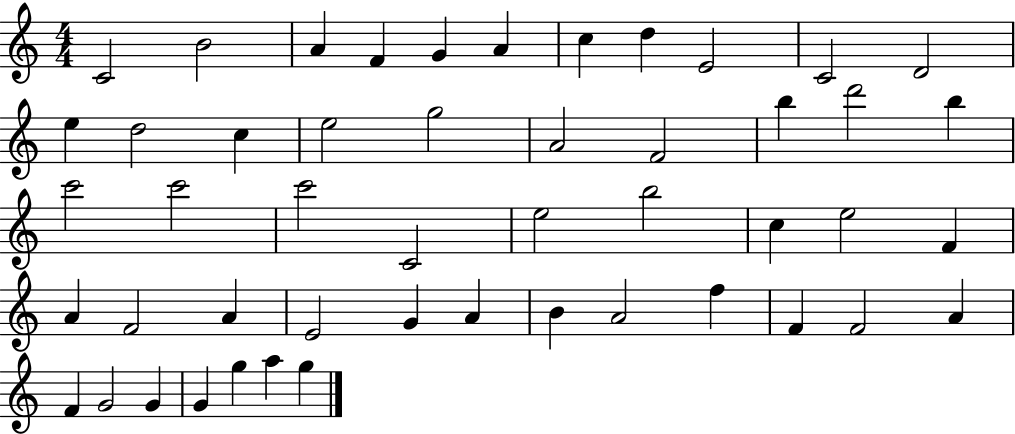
{
  \clef treble
  \numericTimeSignature
  \time 4/4
  \key c \major
  c'2 b'2 | a'4 f'4 g'4 a'4 | c''4 d''4 e'2 | c'2 d'2 | \break e''4 d''2 c''4 | e''2 g''2 | a'2 f'2 | b''4 d'''2 b''4 | \break c'''2 c'''2 | c'''2 c'2 | e''2 b''2 | c''4 e''2 f'4 | \break a'4 f'2 a'4 | e'2 g'4 a'4 | b'4 a'2 f''4 | f'4 f'2 a'4 | \break f'4 g'2 g'4 | g'4 g''4 a''4 g''4 | \bar "|."
}